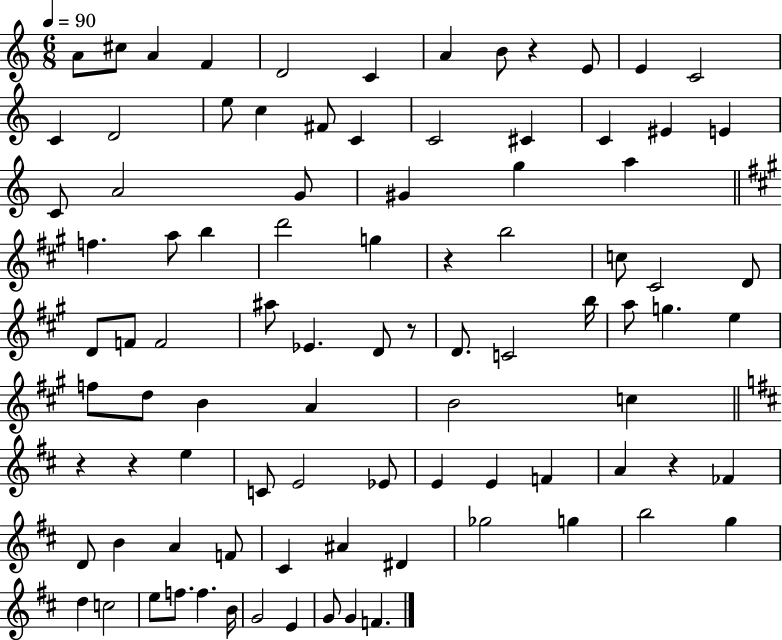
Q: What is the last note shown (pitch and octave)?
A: F4